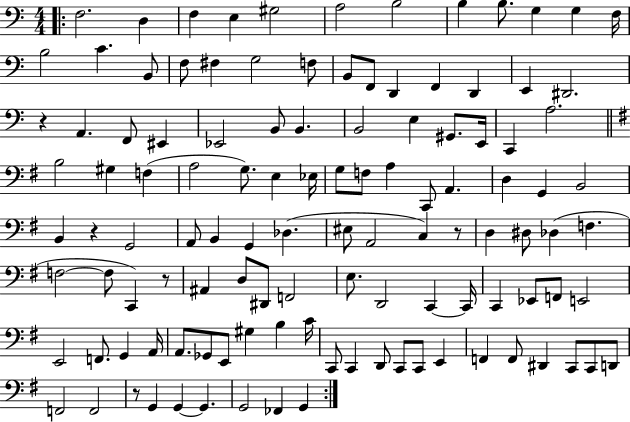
F3/h. D3/q F3/q E3/q G#3/h A3/h B3/h B3/q B3/e. G3/q G3/q F3/s B3/h C4/q. B2/e F3/e F#3/q G3/h F3/e B2/e F2/e D2/q F2/q D2/q E2/q D#2/h. R/q A2/q. F2/e E#2/q Eb2/h B2/e B2/q. B2/h E3/q G#2/e. E2/s C2/q A3/h. B3/h G#3/q F3/q A3/h G3/e. E3/q Eb3/s G3/e F3/e A3/q C2/e A2/q. D3/q G2/q B2/h B2/q R/q G2/h A2/e B2/q G2/q Db3/q. E#3/e A2/h C3/q R/e D3/q D#3/e Db3/q F3/q. F3/h F3/e C2/q R/e A#2/q D3/e D#2/e F2/h E3/e. D2/h C2/q C2/s C2/q Eb2/e F2/e E2/h E2/h F2/e. G2/q A2/s A2/e. Gb2/e E2/e G#3/q B3/q C4/s C2/e C2/q D2/e C2/e C2/e E2/q F2/q F2/e D#2/q C2/e C2/e D2/e F2/h F2/h R/e G2/q G2/q G2/q. G2/h Fb2/q G2/q